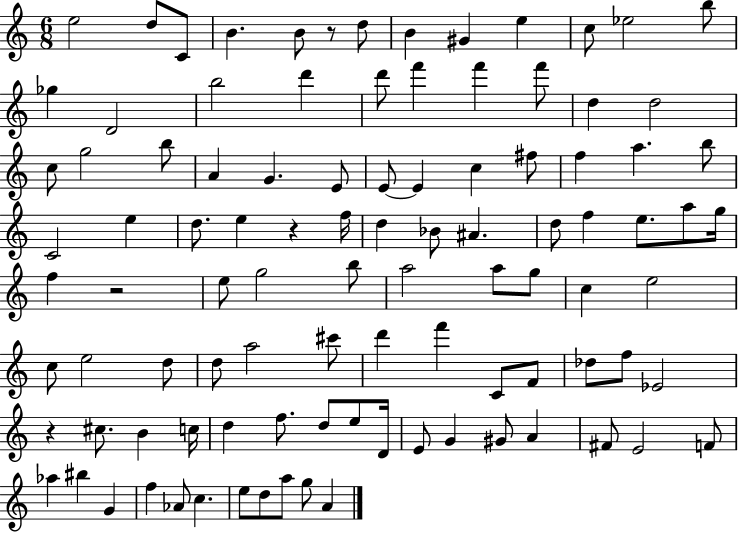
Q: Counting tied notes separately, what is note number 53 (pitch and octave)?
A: A5